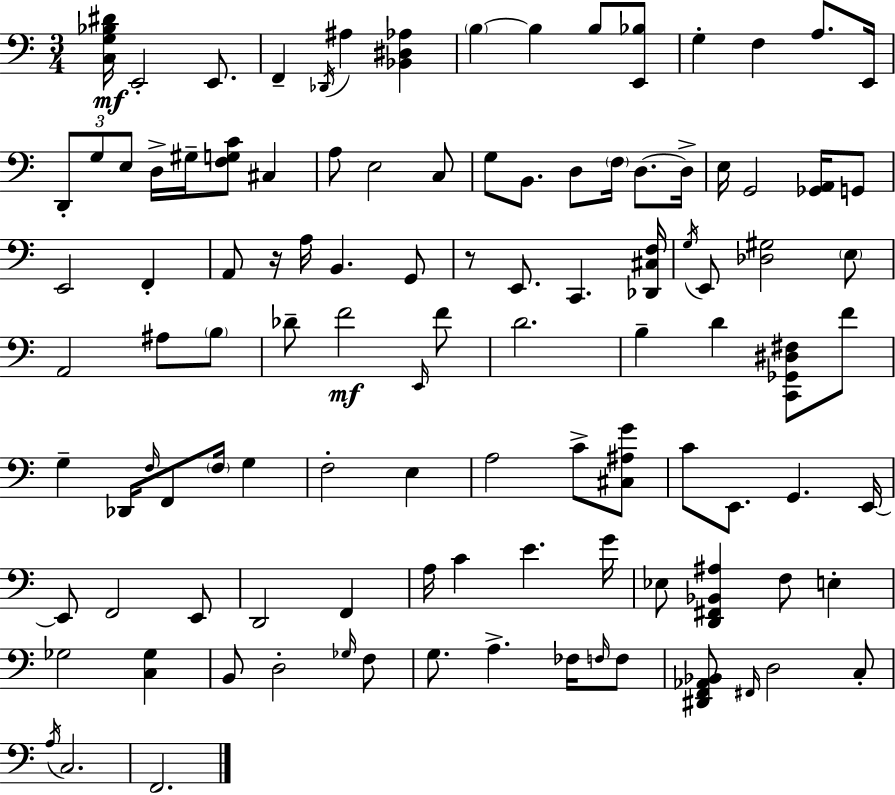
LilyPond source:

{
  \clef bass
  \numericTimeSignature
  \time 3/4
  \key a \minor
  <c g bes dis'>16\mf e,2-. e,8. | f,4-- \acciaccatura { des,16 } ais4 <bes, dis aes>4 | \parenthesize b4~ b4 b8 <e, bes>8 | g4-. f4 a8. e,16 | \break \tuplet 3/2 { d,8-. g8 e8 } d16-> gis16-- <f g c'>8 cis4 | a8 e2 c8 | g8 b,8. d8 \parenthesize f16 d8.~ d16-> | e16 g,2 <ges, a,>16 g,8 | \break e,2 f,4-. | a,8 r16 a16 b,4. g,8 | r8 e,8. c,4. <des, cis f>16 | \acciaccatura { g16 } e,8 <des gis>2 \parenthesize e8 | \break a,2 ais8 \parenthesize b8 | des'8-- f'2\mf \grace { e,16 } f'8 | d'2. | b4-- d'4 <c, ges, dis fis>8 f'8 | \break g4-- des,16 \grace { f16 } f,8 \parenthesize f16 g4 | f2-. e4 | a2 c'8-> <cis ais g'>8 | c'8 e,8. g,4. e,16~ | \break e,8 f,2 e,8 | d,2 f,4 | a16 c'4 e'4. g'16 | ees8 <d, fis, bes, ais>4 f8 e4-. | \break ges2 <c ges>4 | b,8 d2-. \grace { ges16 } f8 | g8. a4.-> fes16 \grace { f16 } f8 | <dis, f, aes, bes,>8 \grace { fis,16 } d2 c8-. | \break \acciaccatura { a16 } c2. | f,2. | \bar "|."
}